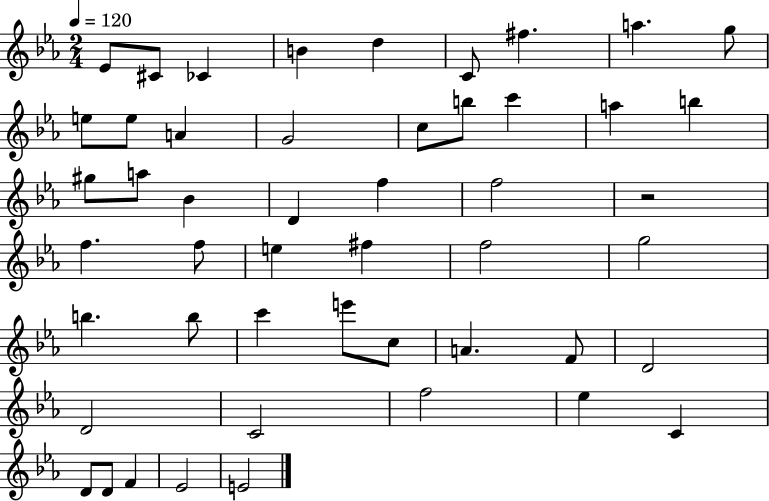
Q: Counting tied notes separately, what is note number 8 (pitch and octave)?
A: A5